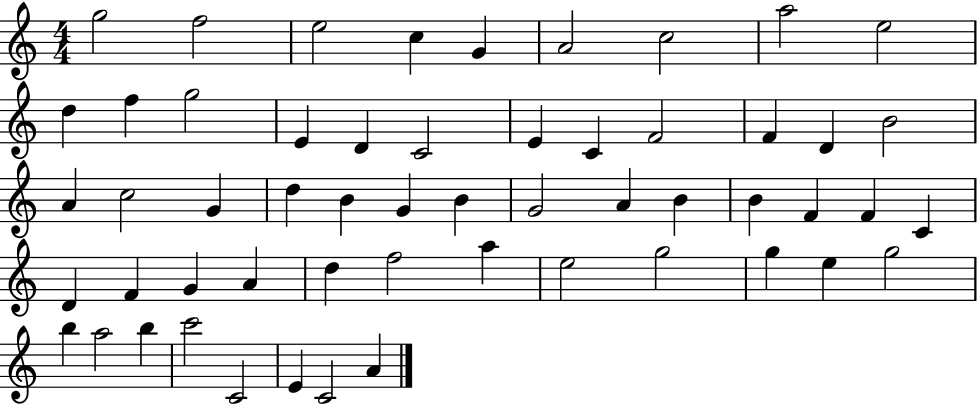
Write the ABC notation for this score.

X:1
T:
M:4/4
L:1/8
K:C
g4 f4 | e4 c2 G2 | A4 c4 | a4 e4 |
d2 f2 g4 | E2 D2 C4 | E2 C2 F4 | F2 D2 B4 |
A2 c4 G2 | d2 B2 G2 B2 | G4 A2 B2 | B2 F2 F2 C2 |
D2 F2 G2 A2 | d2 f4 a2 | e4 g4 | g2 e2 g4 |
b2 a4 b2 | c'4 C4 | E2 C4 A2 |]